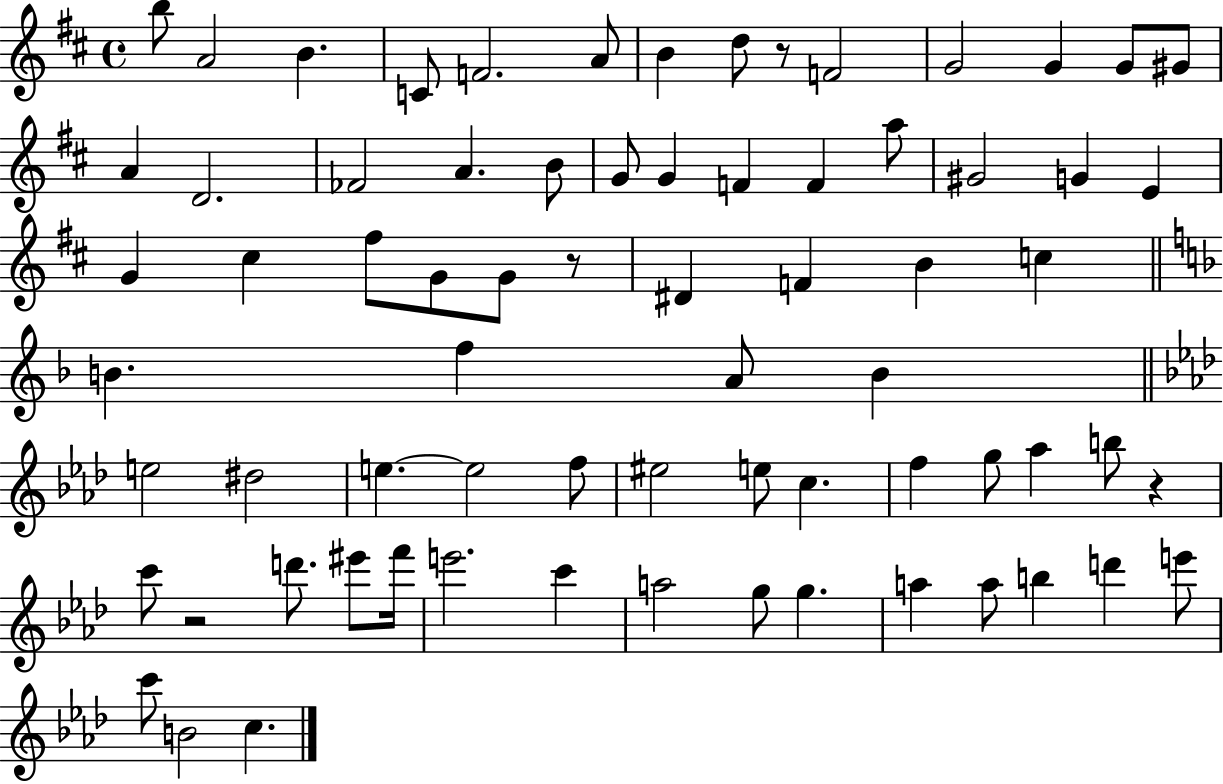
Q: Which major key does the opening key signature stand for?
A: D major